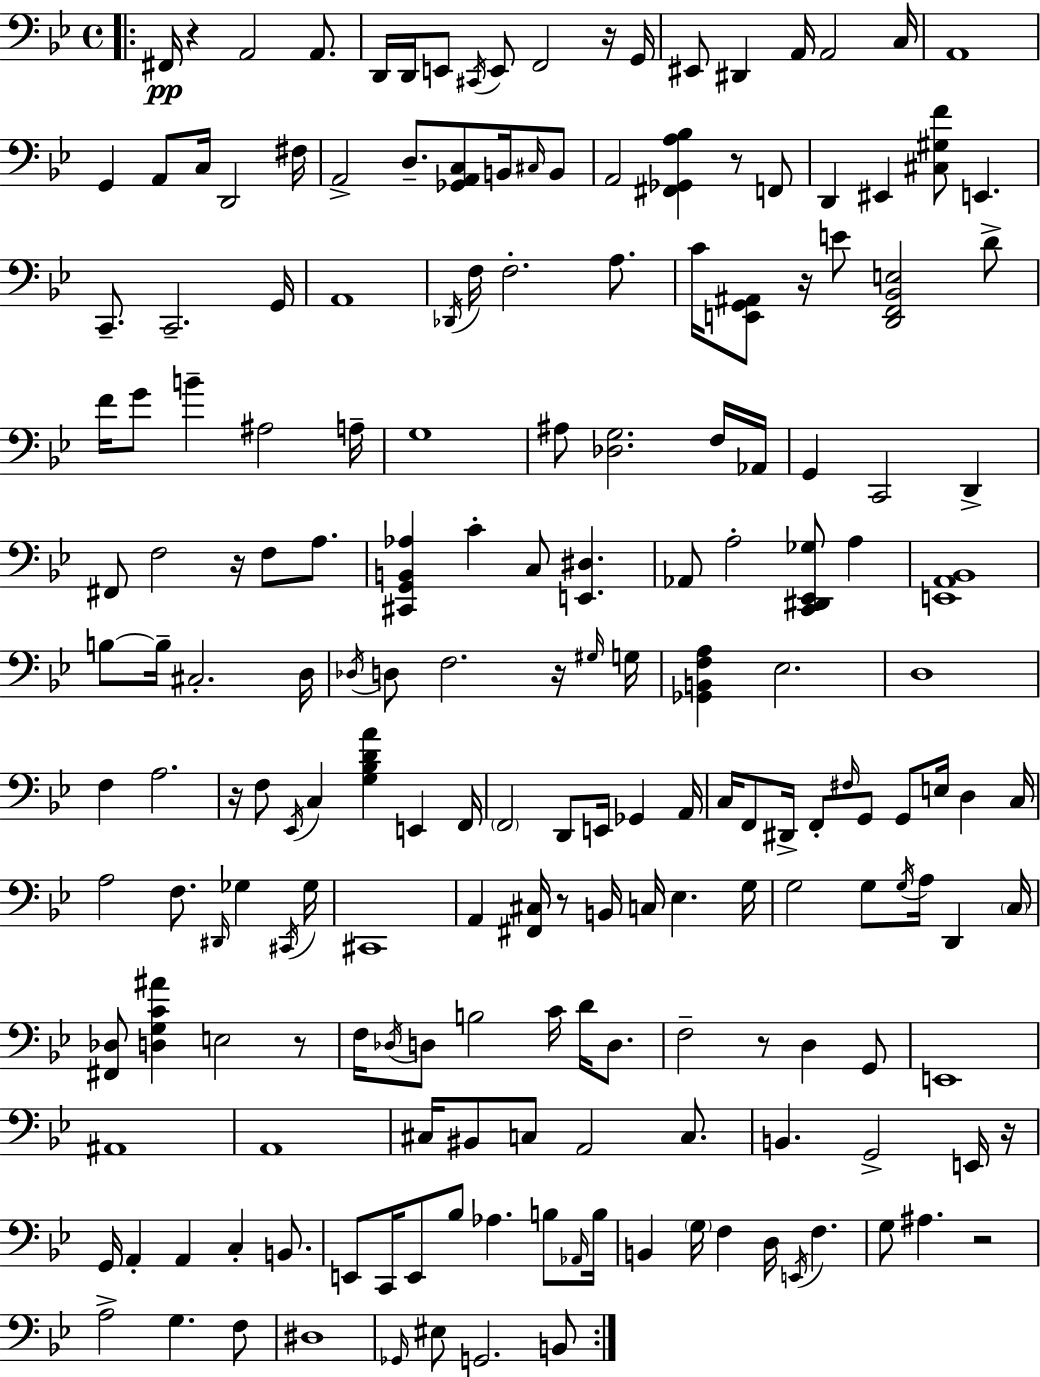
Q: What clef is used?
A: bass